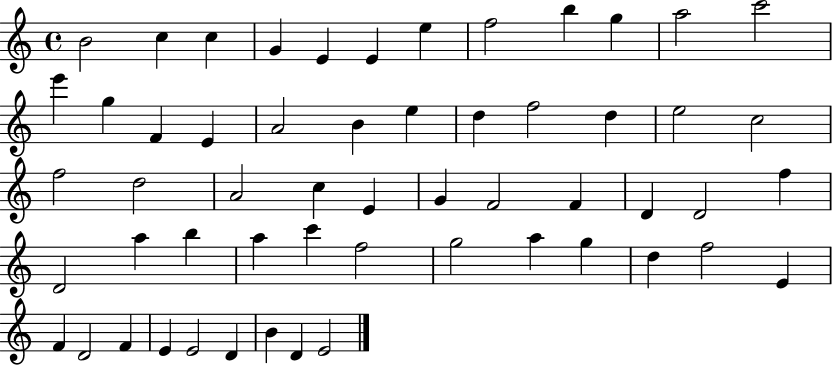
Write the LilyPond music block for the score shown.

{
  \clef treble
  \time 4/4
  \defaultTimeSignature
  \key c \major
  b'2 c''4 c''4 | g'4 e'4 e'4 e''4 | f''2 b''4 g''4 | a''2 c'''2 | \break e'''4 g''4 f'4 e'4 | a'2 b'4 e''4 | d''4 f''2 d''4 | e''2 c''2 | \break f''2 d''2 | a'2 c''4 e'4 | g'4 f'2 f'4 | d'4 d'2 f''4 | \break d'2 a''4 b''4 | a''4 c'''4 f''2 | g''2 a''4 g''4 | d''4 f''2 e'4 | \break f'4 d'2 f'4 | e'4 e'2 d'4 | b'4 d'4 e'2 | \bar "|."
}